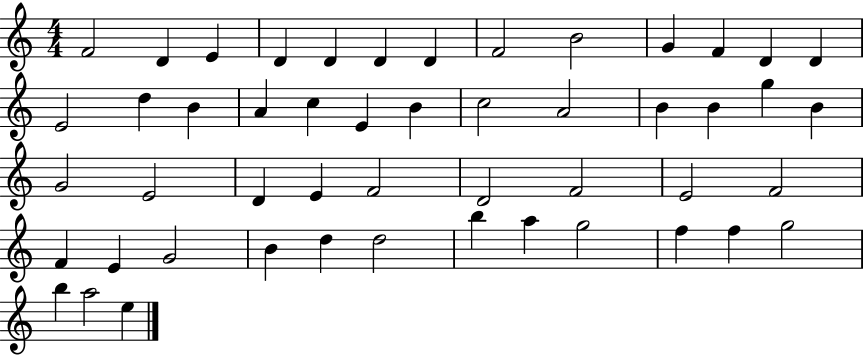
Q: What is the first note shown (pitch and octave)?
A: F4